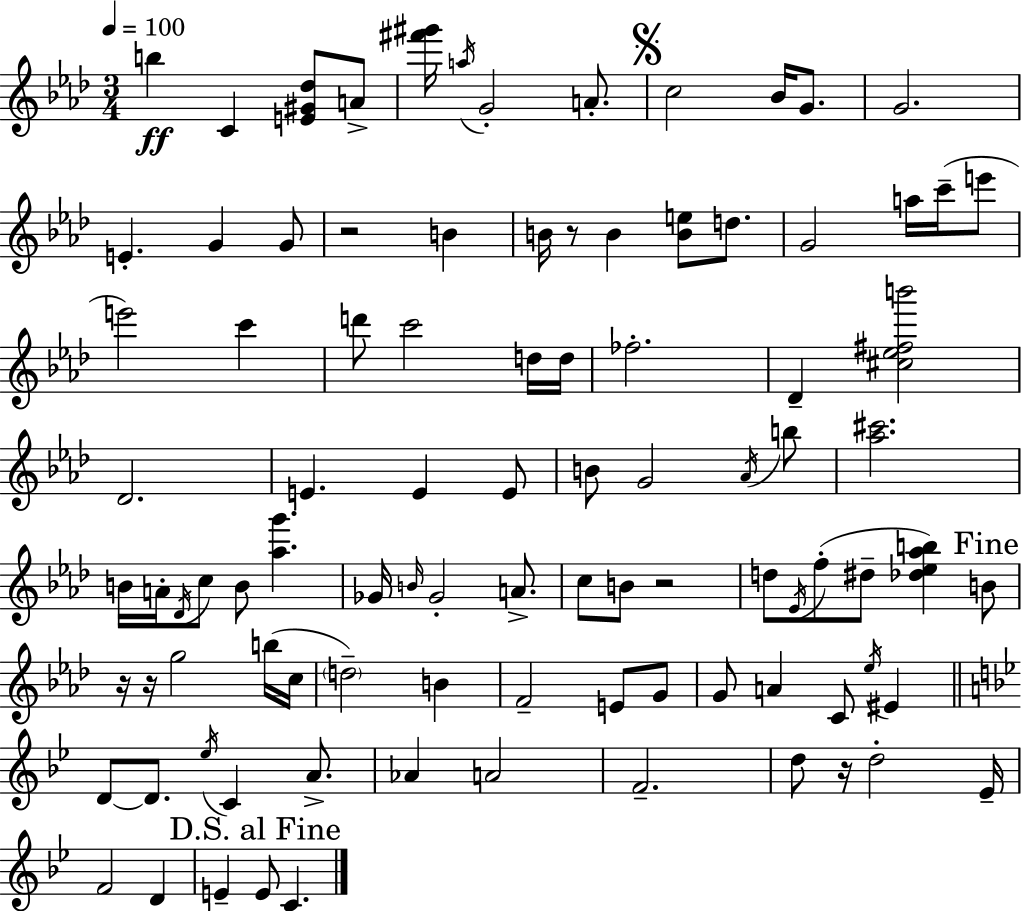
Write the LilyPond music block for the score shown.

{
  \clef treble
  \numericTimeSignature
  \time 3/4
  \key aes \major
  \tempo 4 = 100
  b''4\ff c'4 <e' gis' des''>8 a'8-> | <fis''' gis'''>16 \acciaccatura { a''16 } g'2-. a'8.-. | \mark \markup { \musicglyph "scripts.segno" } c''2 bes'16 g'8. | g'2. | \break e'4.-. g'4 g'8 | r2 b'4 | b'16 r8 b'4 <b' e''>8 d''8. | g'2 a''16 c'''16--( e'''8 | \break e'''2) c'''4 | d'''8 c'''2 d''16 d''16 | fes''2.-. | des'4-- <cis'' ees'' fis'' b'''>2 | \break des'2. | e'4. e'4 e'8 | b'8 g'2 \acciaccatura { aes'16 } b''8 | <aes'' cis'''>2. | \break b'16 a'16-. \acciaccatura { des'16 } c''8 b'8 <aes'' g'''>4. | ges'16 \grace { b'16 } ges'2-. a'8.-> | c''8 b'8 r2 | d''8 \acciaccatura { ees'16 }( f''8-. dis''8-- <des'' ees'' aes'' b''>4) b'8 | \break \once \override Score.RehearsalMark.break-visibility = #begin-of-line-invisible \once \override Score.RehearsalMark.self-alignment-X = #RIGHT \mark "Fine" r16 r16 g''2 b''16( c''16 | \parenthesize d''2--) b'4 | f'2-- e'8 g'8 | g'8 a'4 c'8 \acciaccatura { ees''16 } eis'4 | \break \bar "||" \break \key bes \major d'8~ d'8. \acciaccatura { ees''16 } c'4 a'8.-> | aes'4 a'2 | f'2.-- | d''8 r16 d''2-. ees'16-- | \break f'2 d'4 | e'4-- e'8 c'4. | \once \override Score.RehearsalMark.break-visibility = #begin-of-line-invisible \once \override Score.RehearsalMark.self-alignment-X = #RIGHT \mark "D.S. al Fine" \bar "|."
}